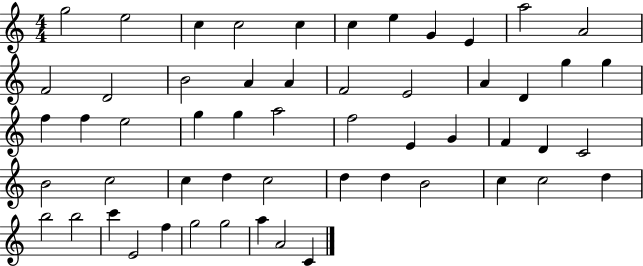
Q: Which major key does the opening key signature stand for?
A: C major